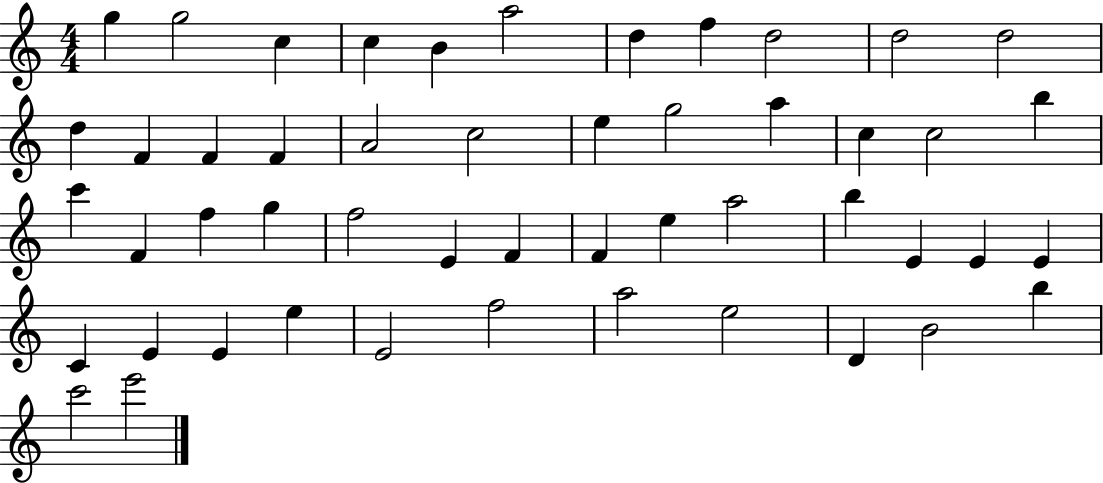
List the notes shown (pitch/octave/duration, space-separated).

G5/q G5/h C5/q C5/q B4/q A5/h D5/q F5/q D5/h D5/h D5/h D5/q F4/q F4/q F4/q A4/h C5/h E5/q G5/h A5/q C5/q C5/h B5/q C6/q F4/q F5/q G5/q F5/h E4/q F4/q F4/q E5/q A5/h B5/q E4/q E4/q E4/q C4/q E4/q E4/q E5/q E4/h F5/h A5/h E5/h D4/q B4/h B5/q C6/h E6/h